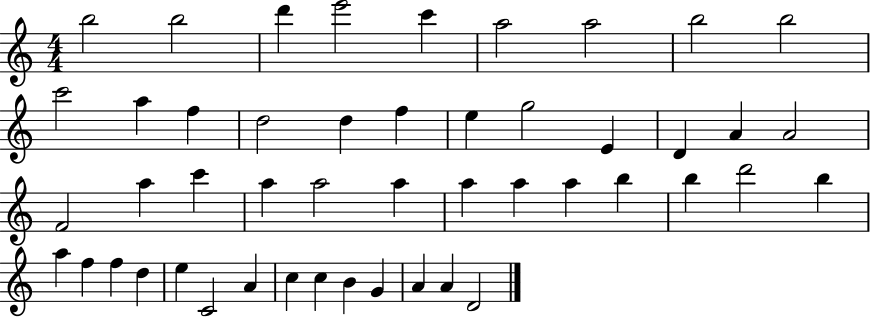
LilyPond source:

{
  \clef treble
  \numericTimeSignature
  \time 4/4
  \key c \major
  b''2 b''2 | d'''4 e'''2 c'''4 | a''2 a''2 | b''2 b''2 | \break c'''2 a''4 f''4 | d''2 d''4 f''4 | e''4 g''2 e'4 | d'4 a'4 a'2 | \break f'2 a''4 c'''4 | a''4 a''2 a''4 | a''4 a''4 a''4 b''4 | b''4 d'''2 b''4 | \break a''4 f''4 f''4 d''4 | e''4 c'2 a'4 | c''4 c''4 b'4 g'4 | a'4 a'4 d'2 | \break \bar "|."
}